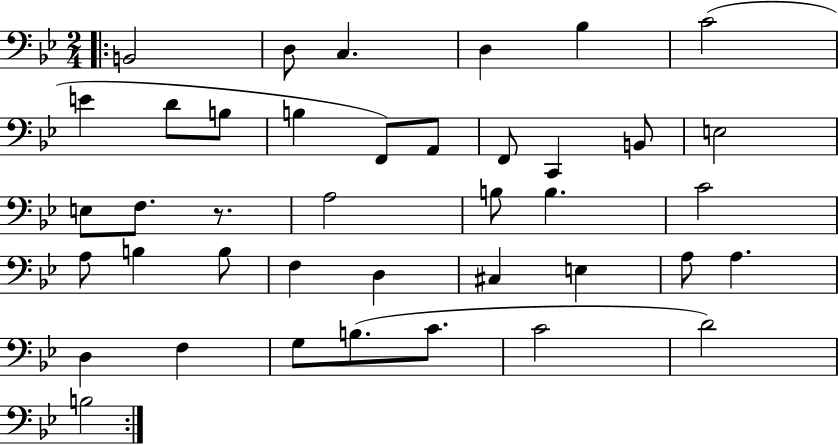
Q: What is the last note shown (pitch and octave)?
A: B3